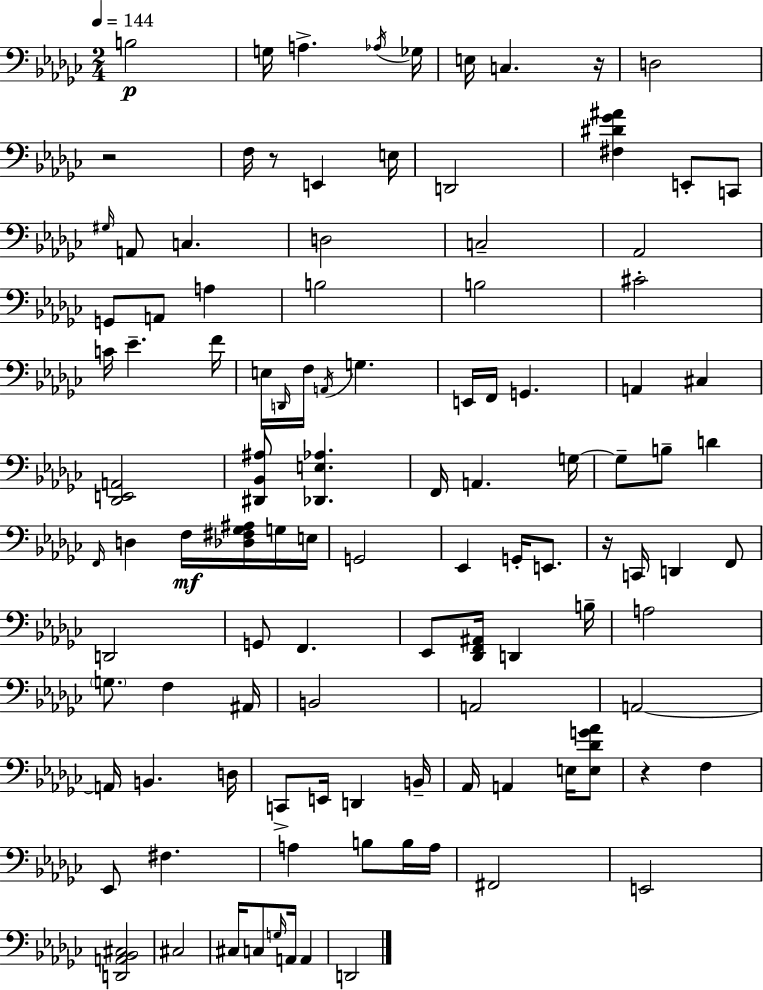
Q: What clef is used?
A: bass